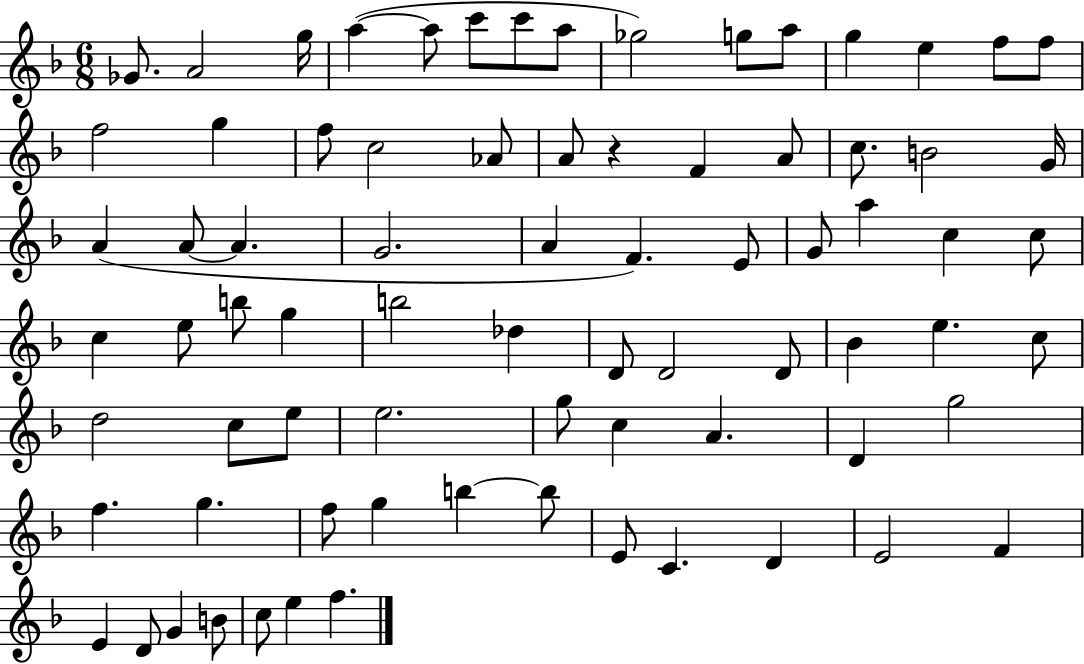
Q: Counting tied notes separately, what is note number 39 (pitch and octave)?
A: E5